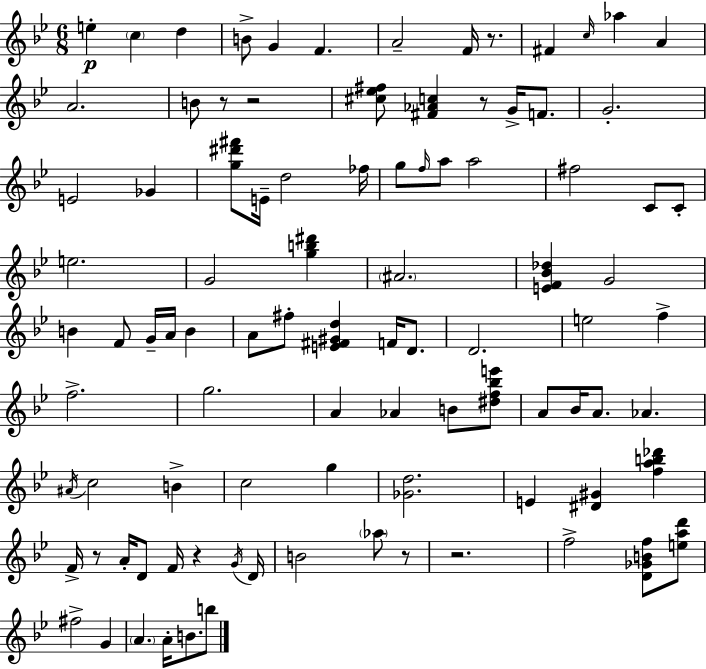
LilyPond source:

{
  \clef treble
  \numericTimeSignature
  \time 6/8
  \key bes \major
  e''4-.\p \parenthesize c''4 d''4 | b'8-> g'4 f'4. | a'2-- f'16 r8. | fis'4 \grace { c''16 } aes''4 a'4 | \break a'2. | b'8 r8 r2 | <cis'' ees'' fis''>8 <fis' aes' c''>4 r8 g'16-> f'8. | g'2.-. | \break e'2 ges'4 | <g'' dis''' fis'''>8 e'16-- d''2 fes''16 | g''8 \grace { f''16 } a''8 a''2 | fis''2 c'8 c'8-. | \break e''2. | g'2 <g'' b'' dis'''>4 | \parenthesize ais'2. | <e' f' bes' des''>4 g'2 | \break b'4 f'8 g'16-- a'16 b'4 | a'8 fis''8-. <e' fis' gis' d''>4 f'16 d'8. | d'2. | e''2 f''4-> | \break f''2.-> | g''2. | a'4 aes'4 b'8 <dis'' f'' bes'' e'''>8 | a'8 bes'16 a'8. aes'4. | \break \acciaccatura { ais'16 } c''2 b'4-> | c''2 g''4 | <ges' d''>2. | e'4 <dis' gis'>4 <f'' a'' b'' des'''>4 | \break f'16-> r8 a'16-. d'8 f'16 r4 \acciaccatura { g'16 } d'16 | b'2 \parenthesize aes''8 r8 | r2. | f''2-> <d' ges' b' f''>8 <e'' a'' d'''>8 | \break fis''2-> g'4 | \parenthesize a'4. a'16-. b'8. b''8 | \bar "|."
}